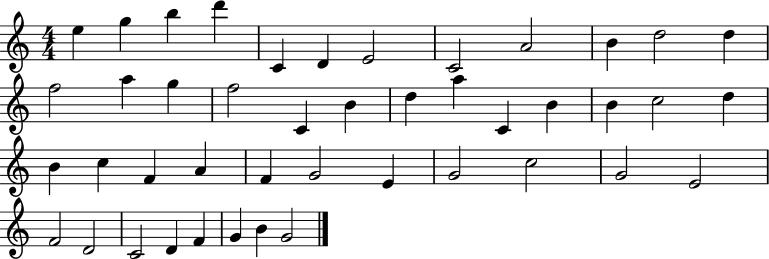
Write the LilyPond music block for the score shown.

{
  \clef treble
  \numericTimeSignature
  \time 4/4
  \key c \major
  e''4 g''4 b''4 d'''4 | c'4 d'4 e'2 | c'2 a'2 | b'4 d''2 d''4 | \break f''2 a''4 g''4 | f''2 c'4 b'4 | d''4 a''4 c'4 b'4 | b'4 c''2 d''4 | \break b'4 c''4 f'4 a'4 | f'4 g'2 e'4 | g'2 c''2 | g'2 e'2 | \break f'2 d'2 | c'2 d'4 f'4 | g'4 b'4 g'2 | \bar "|."
}